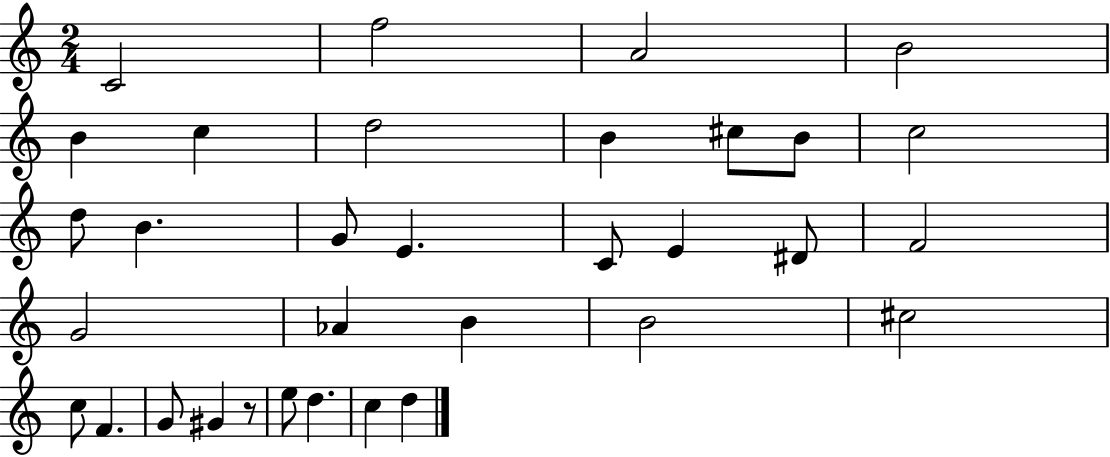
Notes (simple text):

C4/h F5/h A4/h B4/h B4/q C5/q D5/h B4/q C#5/e B4/e C5/h D5/e B4/q. G4/e E4/q. C4/e E4/q D#4/e F4/h G4/h Ab4/q B4/q B4/h C#5/h C5/e F4/q. G4/e G#4/q R/e E5/e D5/q. C5/q D5/q